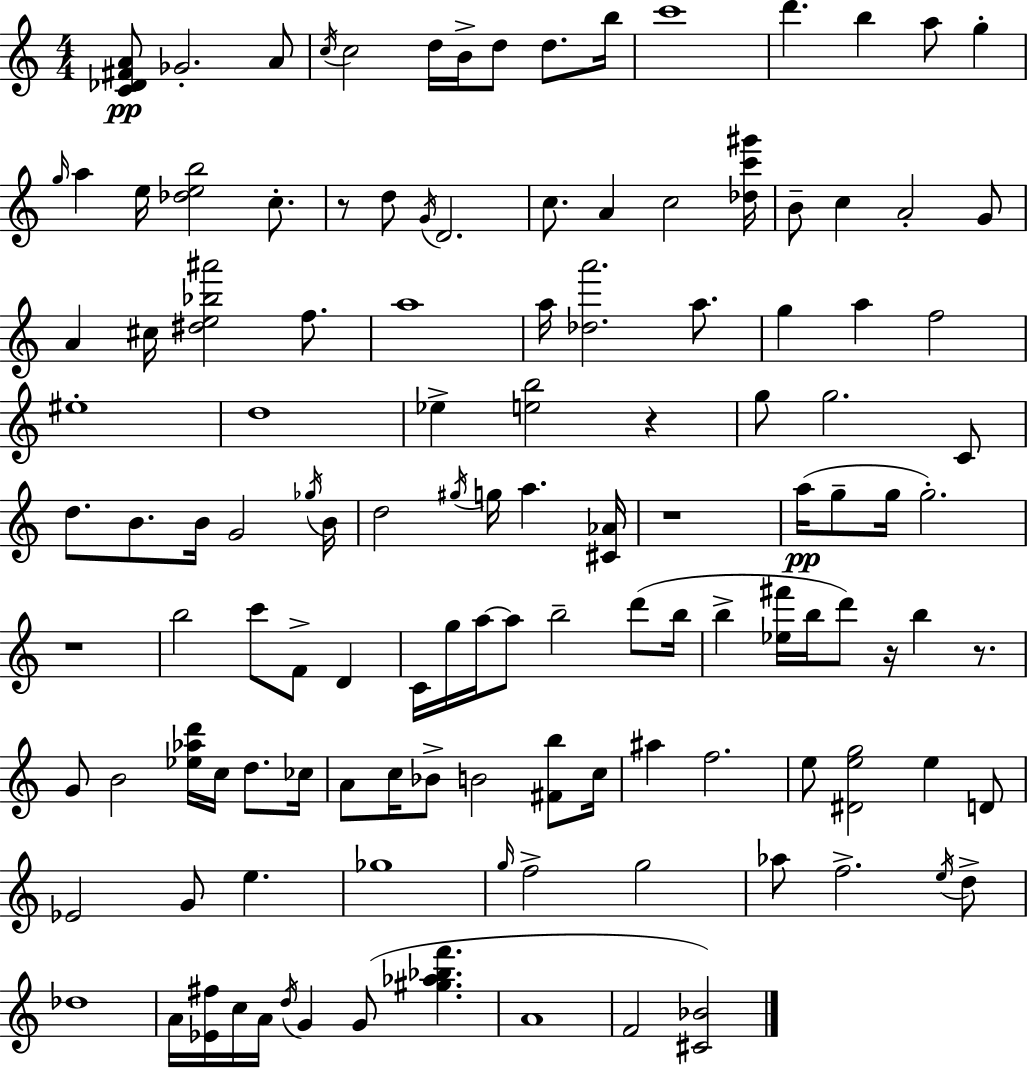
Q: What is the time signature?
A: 4/4